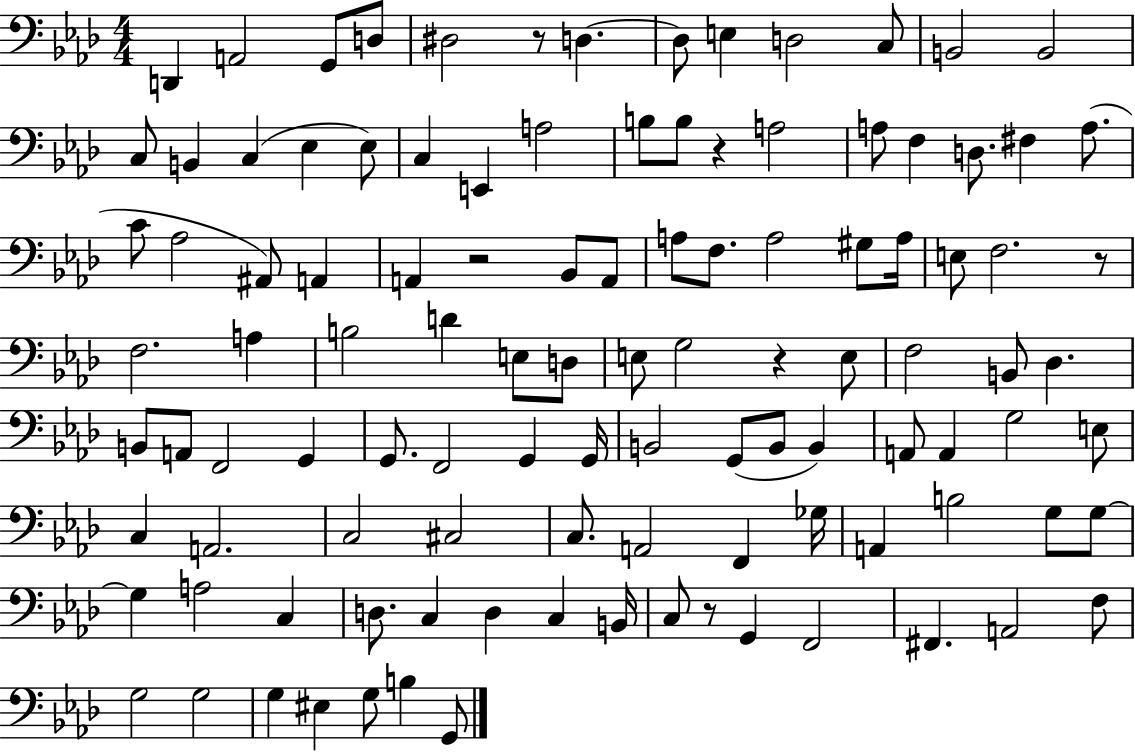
X:1
T:
M:4/4
L:1/8
K:Ab clef=bass
=D,,2 =A,,4 G,, =D, | ^D,4 z =D,3- | =D, =E,2 =D,4 C, | =B,,4 =B,,4 |
C, =B,,2 (C,2 E,2 E,) | C,2 =E,,2 =A,4 | =B, =B, z2 =A,4 | =A, F,2 =D,3/2 ^F,2 (=A,3/2 |
C A,4 ^A,,) =A,,2 | =A,,2 z4 B,, =A,, | =A, F,3/2 =A,4 ^G, =A,/2 | =E, F,6 z |
F,6 =A,2 | =B,4 =D2 =E, =D, | =E, G,4 z2 =E, | F,4 =B,, D,3 |
=B,, =A,, F,,4 G,,2 | G,,3/2 F,,4 G,,2 G,,/2 | =B,,4 (G,, =B,, =B,,2) | =A,, =A,,2 G,4 =E, |
C,2 =A,,6 | C,4 ^C,4 | C,3/2 =A,,4 F,,2 _G,/2 | =A,,2 =B,4 G, G,- |
G,2 =A,4 C,2 | =D,3/2 C,2 =D,2 C,2 =B,,/2 | C, z G,,2 F,,4 | ^F,,3 =A,,4 =F, |
G,4 G,4 | G,2 ^E,2 G, =B,2 G,, |]